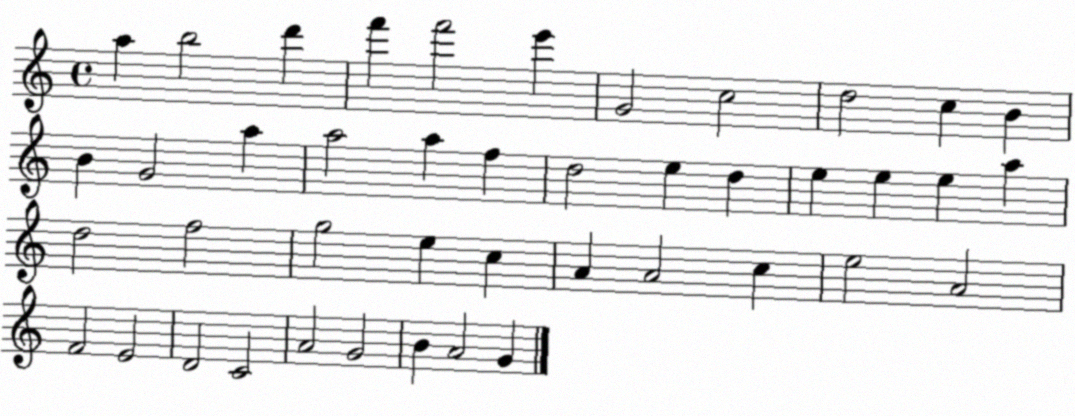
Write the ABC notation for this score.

X:1
T:
M:C
L:1/8
K:C
a2 b4 d'2 | f'2 f'4 e'2 | G4 c4 | d4 c2 B2 |
B2 G4 a2 | a4 a2 f2 | d4 e2 d2 | e2 e2 e2 a2 |
d4 f4 | g4 e2 c2 | A2 A4 c2 | e4 A4 |
F4 E4 | D4 C4 | A4 G4 | B2 A4 G2 |]